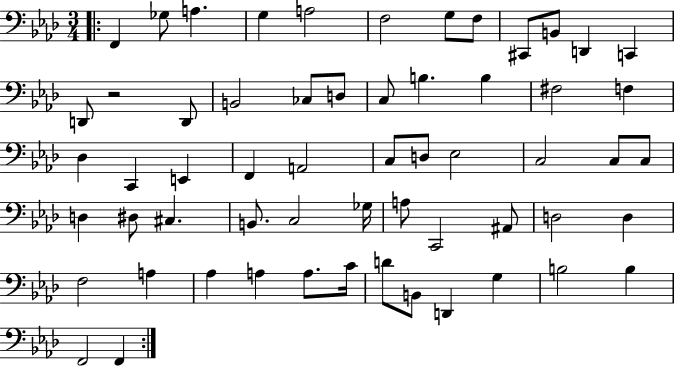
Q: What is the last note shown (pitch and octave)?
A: F2